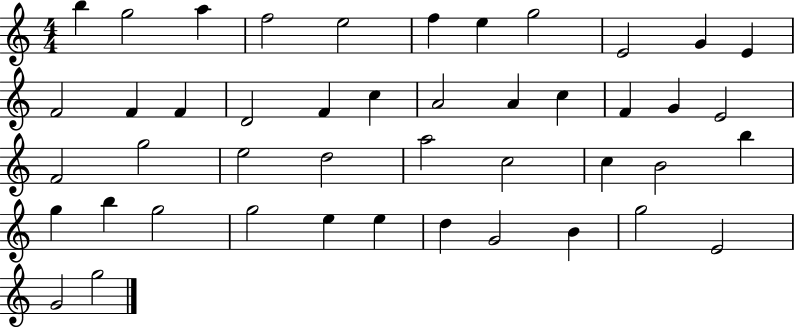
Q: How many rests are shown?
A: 0